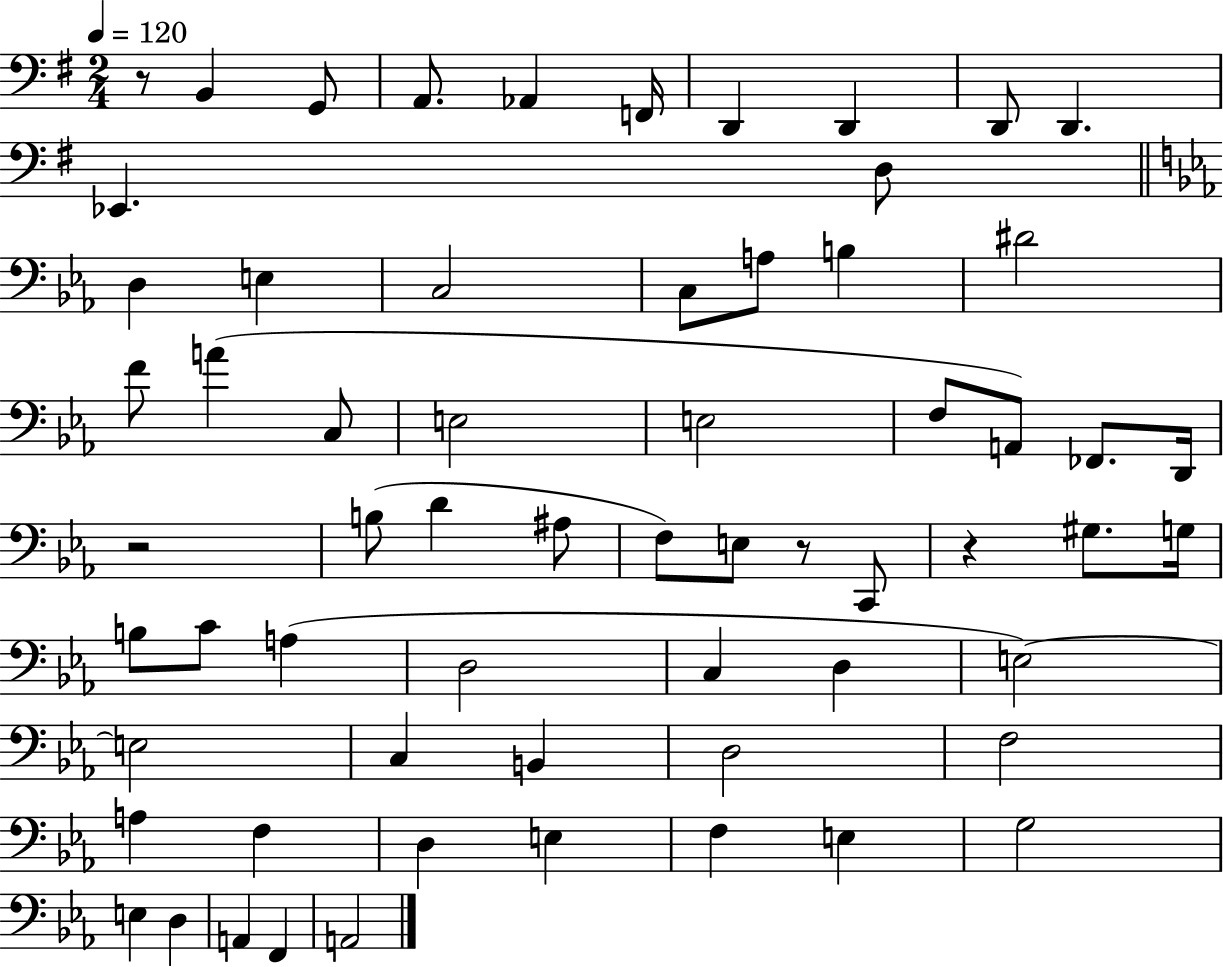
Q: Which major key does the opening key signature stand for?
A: G major